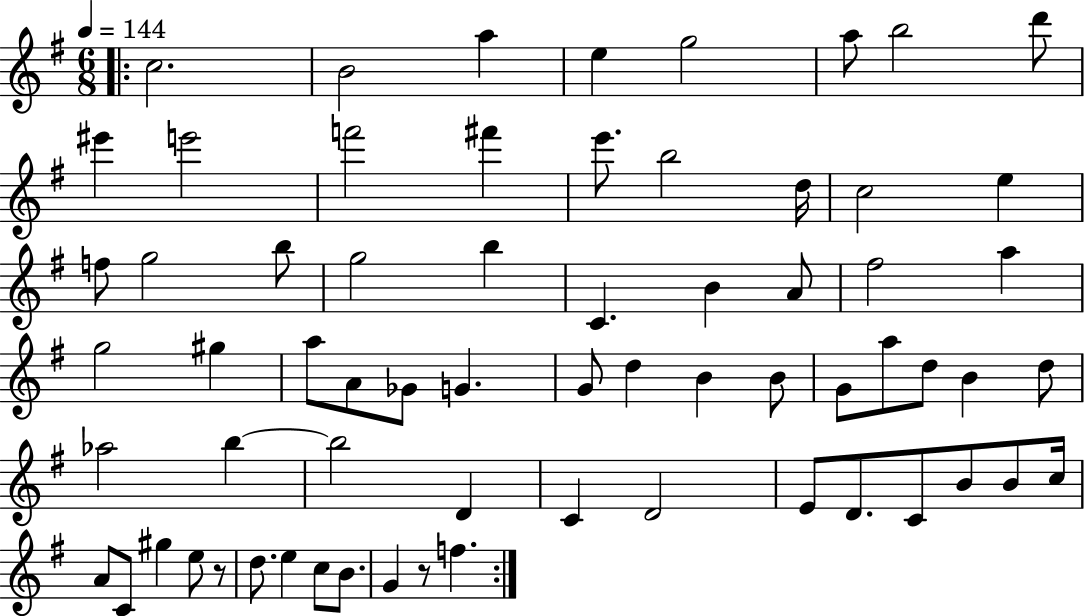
{
  \clef treble
  \numericTimeSignature
  \time 6/8
  \key g \major
  \tempo 4 = 144
  \repeat volta 2 { \bar ".|:" c''2. | b'2 a''4 | e''4 g''2 | a''8 b''2 d'''8 | \break eis'''4 e'''2 | f'''2 fis'''4 | e'''8. b''2 d''16 | c''2 e''4 | \break f''8 g''2 b''8 | g''2 b''4 | c'4. b'4 a'8 | fis''2 a''4 | \break g''2 gis''4 | a''8 a'8 ges'8 g'4. | g'8 d''4 b'4 b'8 | g'8 a''8 d''8 b'4 d''8 | \break aes''2 b''4~ | b''2 d'4 | c'4 d'2 | e'8 d'8. c'8 b'8 b'8 c''16 | \break a'8 c'8 gis''4 e''8 r8 | d''8. e''4 c''8 b'8. | g'4 r8 f''4. | }
}